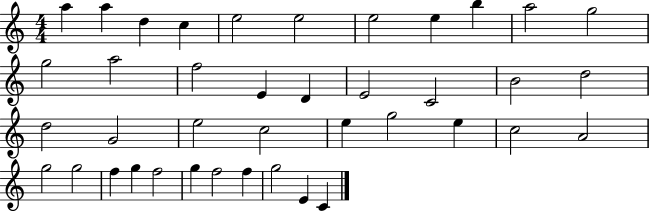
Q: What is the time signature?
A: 4/4